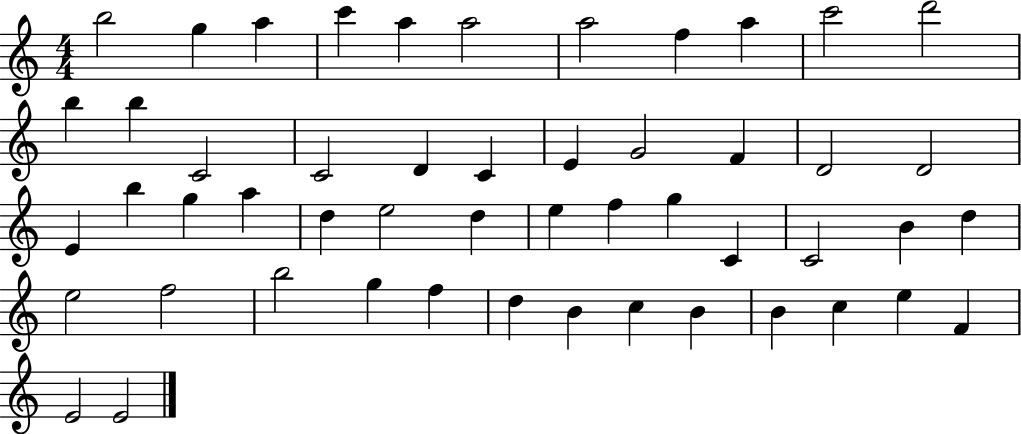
{
  \clef treble
  \numericTimeSignature
  \time 4/4
  \key c \major
  b''2 g''4 a''4 | c'''4 a''4 a''2 | a''2 f''4 a''4 | c'''2 d'''2 | \break b''4 b''4 c'2 | c'2 d'4 c'4 | e'4 g'2 f'4 | d'2 d'2 | \break e'4 b''4 g''4 a''4 | d''4 e''2 d''4 | e''4 f''4 g''4 c'4 | c'2 b'4 d''4 | \break e''2 f''2 | b''2 g''4 f''4 | d''4 b'4 c''4 b'4 | b'4 c''4 e''4 f'4 | \break e'2 e'2 | \bar "|."
}